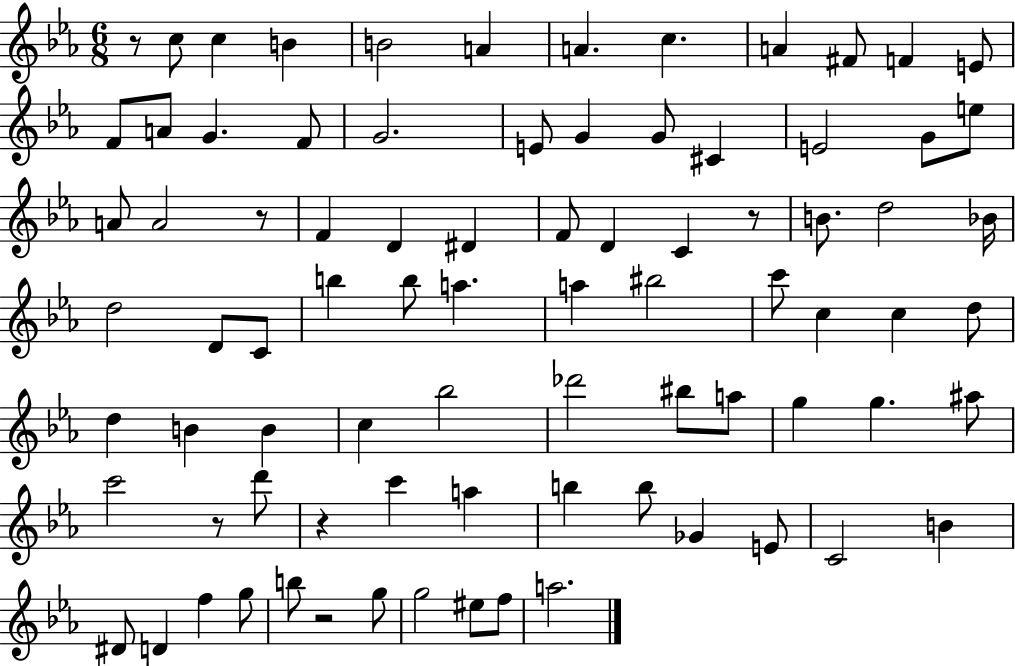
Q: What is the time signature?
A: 6/8